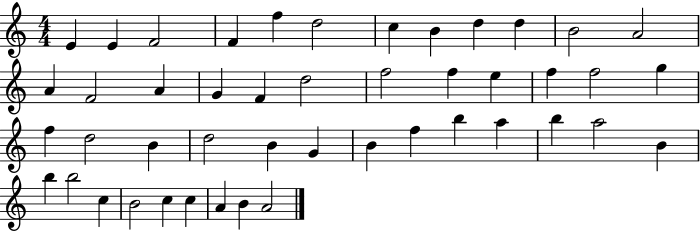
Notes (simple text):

E4/q E4/q F4/h F4/q F5/q D5/h C5/q B4/q D5/q D5/q B4/h A4/h A4/q F4/h A4/q G4/q F4/q D5/h F5/h F5/q E5/q F5/q F5/h G5/q F5/q D5/h B4/q D5/h B4/q G4/q B4/q F5/q B5/q A5/q B5/q A5/h B4/q B5/q B5/h C5/q B4/h C5/q C5/q A4/q B4/q A4/h